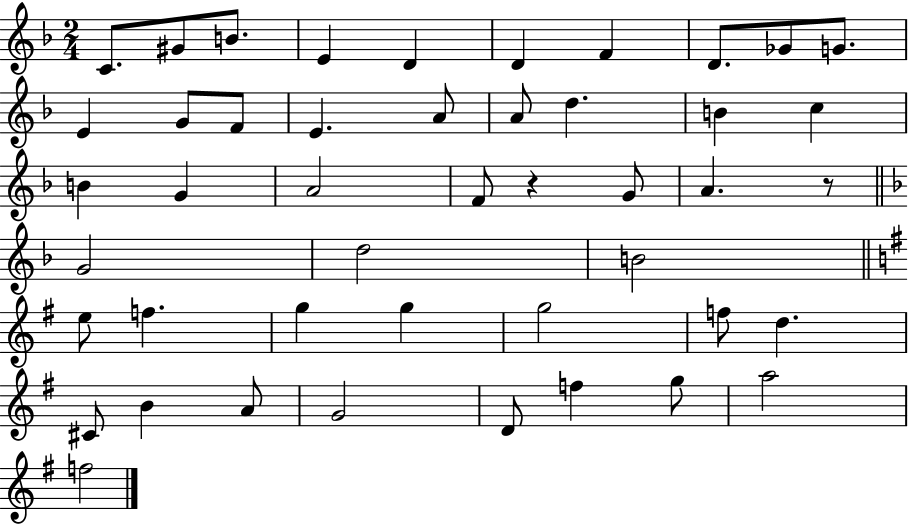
{
  \clef treble
  \numericTimeSignature
  \time 2/4
  \key f \major
  c'8. gis'8 b'8. | e'4 d'4 | d'4 f'4 | d'8. ges'8 g'8. | \break e'4 g'8 f'8 | e'4. a'8 | a'8 d''4. | b'4 c''4 | \break b'4 g'4 | a'2 | f'8 r4 g'8 | a'4. r8 | \break \bar "||" \break \key d \minor g'2 | d''2 | b'2 | \bar "||" \break \key e \minor e''8 f''4. | g''4 g''4 | g''2 | f''8 d''4. | \break cis'8 b'4 a'8 | g'2 | d'8 f''4 g''8 | a''2 | \break f''2 | \bar "|."
}